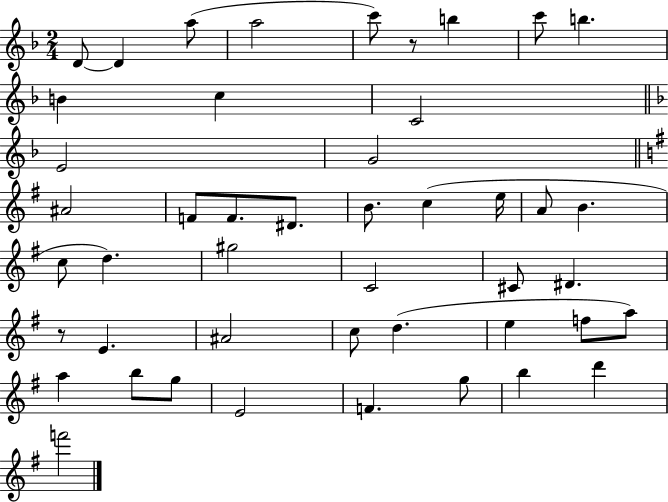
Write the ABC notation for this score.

X:1
T:
M:2/4
L:1/8
K:F
D- D2 (a | a4 | c') z =b2 | c' =b3 |
=B2 c2 | C4 ||
K:F
E4 | G4 ||
K:G
^A4 | =F =F3/2 ^D3/2 | B3/2 (c2 e/2 | A B3 |
c d3) | ^g4 | C4 | ^C ^D3 |
z E3 | ^A4 | c (d3 | e2 =f a) |
a2 b g | E4 | =F3 g | b2 d'2 |
=f'4 |]